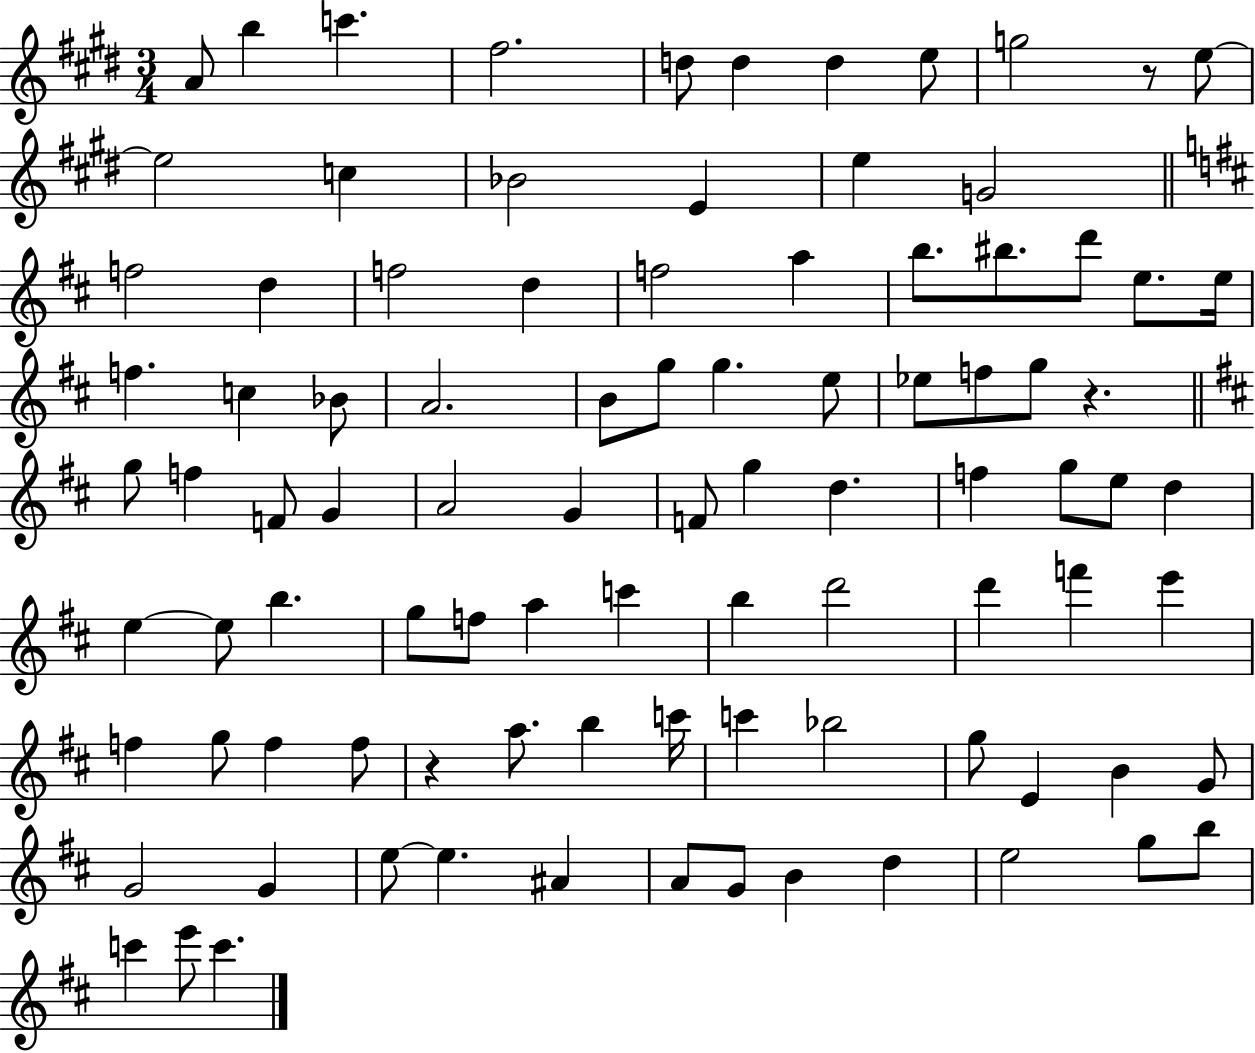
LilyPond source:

{
  \clef treble
  \numericTimeSignature
  \time 3/4
  \key e \major
  a'8 b''4 c'''4. | fis''2. | d''8 d''4 d''4 e''8 | g''2 r8 e''8~ | \break e''2 c''4 | bes'2 e'4 | e''4 g'2 | \bar "||" \break \key d \major f''2 d''4 | f''2 d''4 | f''2 a''4 | b''8. bis''8. d'''8 e''8. e''16 | \break f''4. c''4 bes'8 | a'2. | b'8 g''8 g''4. e''8 | ees''8 f''8 g''8 r4. | \break \bar "||" \break \key d \major g''8 f''4 f'8 g'4 | a'2 g'4 | f'8 g''4 d''4. | f''4 g''8 e''8 d''4 | \break e''4~ e''8 b''4. | g''8 f''8 a''4 c'''4 | b''4 d'''2 | d'''4 f'''4 e'''4 | \break f''4 g''8 f''4 f''8 | r4 a''8. b''4 c'''16 | c'''4 bes''2 | g''8 e'4 b'4 g'8 | \break g'2 g'4 | e''8~ e''4. ais'4 | a'8 g'8 b'4 d''4 | e''2 g''8 b''8 | \break c'''4 e'''8 c'''4. | \bar "|."
}